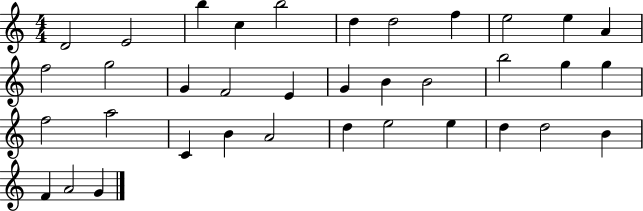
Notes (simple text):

D4/h E4/h B5/q C5/q B5/h D5/q D5/h F5/q E5/h E5/q A4/q F5/h G5/h G4/q F4/h E4/q G4/q B4/q B4/h B5/h G5/q G5/q F5/h A5/h C4/q B4/q A4/h D5/q E5/h E5/q D5/q D5/h B4/q F4/q A4/h G4/q